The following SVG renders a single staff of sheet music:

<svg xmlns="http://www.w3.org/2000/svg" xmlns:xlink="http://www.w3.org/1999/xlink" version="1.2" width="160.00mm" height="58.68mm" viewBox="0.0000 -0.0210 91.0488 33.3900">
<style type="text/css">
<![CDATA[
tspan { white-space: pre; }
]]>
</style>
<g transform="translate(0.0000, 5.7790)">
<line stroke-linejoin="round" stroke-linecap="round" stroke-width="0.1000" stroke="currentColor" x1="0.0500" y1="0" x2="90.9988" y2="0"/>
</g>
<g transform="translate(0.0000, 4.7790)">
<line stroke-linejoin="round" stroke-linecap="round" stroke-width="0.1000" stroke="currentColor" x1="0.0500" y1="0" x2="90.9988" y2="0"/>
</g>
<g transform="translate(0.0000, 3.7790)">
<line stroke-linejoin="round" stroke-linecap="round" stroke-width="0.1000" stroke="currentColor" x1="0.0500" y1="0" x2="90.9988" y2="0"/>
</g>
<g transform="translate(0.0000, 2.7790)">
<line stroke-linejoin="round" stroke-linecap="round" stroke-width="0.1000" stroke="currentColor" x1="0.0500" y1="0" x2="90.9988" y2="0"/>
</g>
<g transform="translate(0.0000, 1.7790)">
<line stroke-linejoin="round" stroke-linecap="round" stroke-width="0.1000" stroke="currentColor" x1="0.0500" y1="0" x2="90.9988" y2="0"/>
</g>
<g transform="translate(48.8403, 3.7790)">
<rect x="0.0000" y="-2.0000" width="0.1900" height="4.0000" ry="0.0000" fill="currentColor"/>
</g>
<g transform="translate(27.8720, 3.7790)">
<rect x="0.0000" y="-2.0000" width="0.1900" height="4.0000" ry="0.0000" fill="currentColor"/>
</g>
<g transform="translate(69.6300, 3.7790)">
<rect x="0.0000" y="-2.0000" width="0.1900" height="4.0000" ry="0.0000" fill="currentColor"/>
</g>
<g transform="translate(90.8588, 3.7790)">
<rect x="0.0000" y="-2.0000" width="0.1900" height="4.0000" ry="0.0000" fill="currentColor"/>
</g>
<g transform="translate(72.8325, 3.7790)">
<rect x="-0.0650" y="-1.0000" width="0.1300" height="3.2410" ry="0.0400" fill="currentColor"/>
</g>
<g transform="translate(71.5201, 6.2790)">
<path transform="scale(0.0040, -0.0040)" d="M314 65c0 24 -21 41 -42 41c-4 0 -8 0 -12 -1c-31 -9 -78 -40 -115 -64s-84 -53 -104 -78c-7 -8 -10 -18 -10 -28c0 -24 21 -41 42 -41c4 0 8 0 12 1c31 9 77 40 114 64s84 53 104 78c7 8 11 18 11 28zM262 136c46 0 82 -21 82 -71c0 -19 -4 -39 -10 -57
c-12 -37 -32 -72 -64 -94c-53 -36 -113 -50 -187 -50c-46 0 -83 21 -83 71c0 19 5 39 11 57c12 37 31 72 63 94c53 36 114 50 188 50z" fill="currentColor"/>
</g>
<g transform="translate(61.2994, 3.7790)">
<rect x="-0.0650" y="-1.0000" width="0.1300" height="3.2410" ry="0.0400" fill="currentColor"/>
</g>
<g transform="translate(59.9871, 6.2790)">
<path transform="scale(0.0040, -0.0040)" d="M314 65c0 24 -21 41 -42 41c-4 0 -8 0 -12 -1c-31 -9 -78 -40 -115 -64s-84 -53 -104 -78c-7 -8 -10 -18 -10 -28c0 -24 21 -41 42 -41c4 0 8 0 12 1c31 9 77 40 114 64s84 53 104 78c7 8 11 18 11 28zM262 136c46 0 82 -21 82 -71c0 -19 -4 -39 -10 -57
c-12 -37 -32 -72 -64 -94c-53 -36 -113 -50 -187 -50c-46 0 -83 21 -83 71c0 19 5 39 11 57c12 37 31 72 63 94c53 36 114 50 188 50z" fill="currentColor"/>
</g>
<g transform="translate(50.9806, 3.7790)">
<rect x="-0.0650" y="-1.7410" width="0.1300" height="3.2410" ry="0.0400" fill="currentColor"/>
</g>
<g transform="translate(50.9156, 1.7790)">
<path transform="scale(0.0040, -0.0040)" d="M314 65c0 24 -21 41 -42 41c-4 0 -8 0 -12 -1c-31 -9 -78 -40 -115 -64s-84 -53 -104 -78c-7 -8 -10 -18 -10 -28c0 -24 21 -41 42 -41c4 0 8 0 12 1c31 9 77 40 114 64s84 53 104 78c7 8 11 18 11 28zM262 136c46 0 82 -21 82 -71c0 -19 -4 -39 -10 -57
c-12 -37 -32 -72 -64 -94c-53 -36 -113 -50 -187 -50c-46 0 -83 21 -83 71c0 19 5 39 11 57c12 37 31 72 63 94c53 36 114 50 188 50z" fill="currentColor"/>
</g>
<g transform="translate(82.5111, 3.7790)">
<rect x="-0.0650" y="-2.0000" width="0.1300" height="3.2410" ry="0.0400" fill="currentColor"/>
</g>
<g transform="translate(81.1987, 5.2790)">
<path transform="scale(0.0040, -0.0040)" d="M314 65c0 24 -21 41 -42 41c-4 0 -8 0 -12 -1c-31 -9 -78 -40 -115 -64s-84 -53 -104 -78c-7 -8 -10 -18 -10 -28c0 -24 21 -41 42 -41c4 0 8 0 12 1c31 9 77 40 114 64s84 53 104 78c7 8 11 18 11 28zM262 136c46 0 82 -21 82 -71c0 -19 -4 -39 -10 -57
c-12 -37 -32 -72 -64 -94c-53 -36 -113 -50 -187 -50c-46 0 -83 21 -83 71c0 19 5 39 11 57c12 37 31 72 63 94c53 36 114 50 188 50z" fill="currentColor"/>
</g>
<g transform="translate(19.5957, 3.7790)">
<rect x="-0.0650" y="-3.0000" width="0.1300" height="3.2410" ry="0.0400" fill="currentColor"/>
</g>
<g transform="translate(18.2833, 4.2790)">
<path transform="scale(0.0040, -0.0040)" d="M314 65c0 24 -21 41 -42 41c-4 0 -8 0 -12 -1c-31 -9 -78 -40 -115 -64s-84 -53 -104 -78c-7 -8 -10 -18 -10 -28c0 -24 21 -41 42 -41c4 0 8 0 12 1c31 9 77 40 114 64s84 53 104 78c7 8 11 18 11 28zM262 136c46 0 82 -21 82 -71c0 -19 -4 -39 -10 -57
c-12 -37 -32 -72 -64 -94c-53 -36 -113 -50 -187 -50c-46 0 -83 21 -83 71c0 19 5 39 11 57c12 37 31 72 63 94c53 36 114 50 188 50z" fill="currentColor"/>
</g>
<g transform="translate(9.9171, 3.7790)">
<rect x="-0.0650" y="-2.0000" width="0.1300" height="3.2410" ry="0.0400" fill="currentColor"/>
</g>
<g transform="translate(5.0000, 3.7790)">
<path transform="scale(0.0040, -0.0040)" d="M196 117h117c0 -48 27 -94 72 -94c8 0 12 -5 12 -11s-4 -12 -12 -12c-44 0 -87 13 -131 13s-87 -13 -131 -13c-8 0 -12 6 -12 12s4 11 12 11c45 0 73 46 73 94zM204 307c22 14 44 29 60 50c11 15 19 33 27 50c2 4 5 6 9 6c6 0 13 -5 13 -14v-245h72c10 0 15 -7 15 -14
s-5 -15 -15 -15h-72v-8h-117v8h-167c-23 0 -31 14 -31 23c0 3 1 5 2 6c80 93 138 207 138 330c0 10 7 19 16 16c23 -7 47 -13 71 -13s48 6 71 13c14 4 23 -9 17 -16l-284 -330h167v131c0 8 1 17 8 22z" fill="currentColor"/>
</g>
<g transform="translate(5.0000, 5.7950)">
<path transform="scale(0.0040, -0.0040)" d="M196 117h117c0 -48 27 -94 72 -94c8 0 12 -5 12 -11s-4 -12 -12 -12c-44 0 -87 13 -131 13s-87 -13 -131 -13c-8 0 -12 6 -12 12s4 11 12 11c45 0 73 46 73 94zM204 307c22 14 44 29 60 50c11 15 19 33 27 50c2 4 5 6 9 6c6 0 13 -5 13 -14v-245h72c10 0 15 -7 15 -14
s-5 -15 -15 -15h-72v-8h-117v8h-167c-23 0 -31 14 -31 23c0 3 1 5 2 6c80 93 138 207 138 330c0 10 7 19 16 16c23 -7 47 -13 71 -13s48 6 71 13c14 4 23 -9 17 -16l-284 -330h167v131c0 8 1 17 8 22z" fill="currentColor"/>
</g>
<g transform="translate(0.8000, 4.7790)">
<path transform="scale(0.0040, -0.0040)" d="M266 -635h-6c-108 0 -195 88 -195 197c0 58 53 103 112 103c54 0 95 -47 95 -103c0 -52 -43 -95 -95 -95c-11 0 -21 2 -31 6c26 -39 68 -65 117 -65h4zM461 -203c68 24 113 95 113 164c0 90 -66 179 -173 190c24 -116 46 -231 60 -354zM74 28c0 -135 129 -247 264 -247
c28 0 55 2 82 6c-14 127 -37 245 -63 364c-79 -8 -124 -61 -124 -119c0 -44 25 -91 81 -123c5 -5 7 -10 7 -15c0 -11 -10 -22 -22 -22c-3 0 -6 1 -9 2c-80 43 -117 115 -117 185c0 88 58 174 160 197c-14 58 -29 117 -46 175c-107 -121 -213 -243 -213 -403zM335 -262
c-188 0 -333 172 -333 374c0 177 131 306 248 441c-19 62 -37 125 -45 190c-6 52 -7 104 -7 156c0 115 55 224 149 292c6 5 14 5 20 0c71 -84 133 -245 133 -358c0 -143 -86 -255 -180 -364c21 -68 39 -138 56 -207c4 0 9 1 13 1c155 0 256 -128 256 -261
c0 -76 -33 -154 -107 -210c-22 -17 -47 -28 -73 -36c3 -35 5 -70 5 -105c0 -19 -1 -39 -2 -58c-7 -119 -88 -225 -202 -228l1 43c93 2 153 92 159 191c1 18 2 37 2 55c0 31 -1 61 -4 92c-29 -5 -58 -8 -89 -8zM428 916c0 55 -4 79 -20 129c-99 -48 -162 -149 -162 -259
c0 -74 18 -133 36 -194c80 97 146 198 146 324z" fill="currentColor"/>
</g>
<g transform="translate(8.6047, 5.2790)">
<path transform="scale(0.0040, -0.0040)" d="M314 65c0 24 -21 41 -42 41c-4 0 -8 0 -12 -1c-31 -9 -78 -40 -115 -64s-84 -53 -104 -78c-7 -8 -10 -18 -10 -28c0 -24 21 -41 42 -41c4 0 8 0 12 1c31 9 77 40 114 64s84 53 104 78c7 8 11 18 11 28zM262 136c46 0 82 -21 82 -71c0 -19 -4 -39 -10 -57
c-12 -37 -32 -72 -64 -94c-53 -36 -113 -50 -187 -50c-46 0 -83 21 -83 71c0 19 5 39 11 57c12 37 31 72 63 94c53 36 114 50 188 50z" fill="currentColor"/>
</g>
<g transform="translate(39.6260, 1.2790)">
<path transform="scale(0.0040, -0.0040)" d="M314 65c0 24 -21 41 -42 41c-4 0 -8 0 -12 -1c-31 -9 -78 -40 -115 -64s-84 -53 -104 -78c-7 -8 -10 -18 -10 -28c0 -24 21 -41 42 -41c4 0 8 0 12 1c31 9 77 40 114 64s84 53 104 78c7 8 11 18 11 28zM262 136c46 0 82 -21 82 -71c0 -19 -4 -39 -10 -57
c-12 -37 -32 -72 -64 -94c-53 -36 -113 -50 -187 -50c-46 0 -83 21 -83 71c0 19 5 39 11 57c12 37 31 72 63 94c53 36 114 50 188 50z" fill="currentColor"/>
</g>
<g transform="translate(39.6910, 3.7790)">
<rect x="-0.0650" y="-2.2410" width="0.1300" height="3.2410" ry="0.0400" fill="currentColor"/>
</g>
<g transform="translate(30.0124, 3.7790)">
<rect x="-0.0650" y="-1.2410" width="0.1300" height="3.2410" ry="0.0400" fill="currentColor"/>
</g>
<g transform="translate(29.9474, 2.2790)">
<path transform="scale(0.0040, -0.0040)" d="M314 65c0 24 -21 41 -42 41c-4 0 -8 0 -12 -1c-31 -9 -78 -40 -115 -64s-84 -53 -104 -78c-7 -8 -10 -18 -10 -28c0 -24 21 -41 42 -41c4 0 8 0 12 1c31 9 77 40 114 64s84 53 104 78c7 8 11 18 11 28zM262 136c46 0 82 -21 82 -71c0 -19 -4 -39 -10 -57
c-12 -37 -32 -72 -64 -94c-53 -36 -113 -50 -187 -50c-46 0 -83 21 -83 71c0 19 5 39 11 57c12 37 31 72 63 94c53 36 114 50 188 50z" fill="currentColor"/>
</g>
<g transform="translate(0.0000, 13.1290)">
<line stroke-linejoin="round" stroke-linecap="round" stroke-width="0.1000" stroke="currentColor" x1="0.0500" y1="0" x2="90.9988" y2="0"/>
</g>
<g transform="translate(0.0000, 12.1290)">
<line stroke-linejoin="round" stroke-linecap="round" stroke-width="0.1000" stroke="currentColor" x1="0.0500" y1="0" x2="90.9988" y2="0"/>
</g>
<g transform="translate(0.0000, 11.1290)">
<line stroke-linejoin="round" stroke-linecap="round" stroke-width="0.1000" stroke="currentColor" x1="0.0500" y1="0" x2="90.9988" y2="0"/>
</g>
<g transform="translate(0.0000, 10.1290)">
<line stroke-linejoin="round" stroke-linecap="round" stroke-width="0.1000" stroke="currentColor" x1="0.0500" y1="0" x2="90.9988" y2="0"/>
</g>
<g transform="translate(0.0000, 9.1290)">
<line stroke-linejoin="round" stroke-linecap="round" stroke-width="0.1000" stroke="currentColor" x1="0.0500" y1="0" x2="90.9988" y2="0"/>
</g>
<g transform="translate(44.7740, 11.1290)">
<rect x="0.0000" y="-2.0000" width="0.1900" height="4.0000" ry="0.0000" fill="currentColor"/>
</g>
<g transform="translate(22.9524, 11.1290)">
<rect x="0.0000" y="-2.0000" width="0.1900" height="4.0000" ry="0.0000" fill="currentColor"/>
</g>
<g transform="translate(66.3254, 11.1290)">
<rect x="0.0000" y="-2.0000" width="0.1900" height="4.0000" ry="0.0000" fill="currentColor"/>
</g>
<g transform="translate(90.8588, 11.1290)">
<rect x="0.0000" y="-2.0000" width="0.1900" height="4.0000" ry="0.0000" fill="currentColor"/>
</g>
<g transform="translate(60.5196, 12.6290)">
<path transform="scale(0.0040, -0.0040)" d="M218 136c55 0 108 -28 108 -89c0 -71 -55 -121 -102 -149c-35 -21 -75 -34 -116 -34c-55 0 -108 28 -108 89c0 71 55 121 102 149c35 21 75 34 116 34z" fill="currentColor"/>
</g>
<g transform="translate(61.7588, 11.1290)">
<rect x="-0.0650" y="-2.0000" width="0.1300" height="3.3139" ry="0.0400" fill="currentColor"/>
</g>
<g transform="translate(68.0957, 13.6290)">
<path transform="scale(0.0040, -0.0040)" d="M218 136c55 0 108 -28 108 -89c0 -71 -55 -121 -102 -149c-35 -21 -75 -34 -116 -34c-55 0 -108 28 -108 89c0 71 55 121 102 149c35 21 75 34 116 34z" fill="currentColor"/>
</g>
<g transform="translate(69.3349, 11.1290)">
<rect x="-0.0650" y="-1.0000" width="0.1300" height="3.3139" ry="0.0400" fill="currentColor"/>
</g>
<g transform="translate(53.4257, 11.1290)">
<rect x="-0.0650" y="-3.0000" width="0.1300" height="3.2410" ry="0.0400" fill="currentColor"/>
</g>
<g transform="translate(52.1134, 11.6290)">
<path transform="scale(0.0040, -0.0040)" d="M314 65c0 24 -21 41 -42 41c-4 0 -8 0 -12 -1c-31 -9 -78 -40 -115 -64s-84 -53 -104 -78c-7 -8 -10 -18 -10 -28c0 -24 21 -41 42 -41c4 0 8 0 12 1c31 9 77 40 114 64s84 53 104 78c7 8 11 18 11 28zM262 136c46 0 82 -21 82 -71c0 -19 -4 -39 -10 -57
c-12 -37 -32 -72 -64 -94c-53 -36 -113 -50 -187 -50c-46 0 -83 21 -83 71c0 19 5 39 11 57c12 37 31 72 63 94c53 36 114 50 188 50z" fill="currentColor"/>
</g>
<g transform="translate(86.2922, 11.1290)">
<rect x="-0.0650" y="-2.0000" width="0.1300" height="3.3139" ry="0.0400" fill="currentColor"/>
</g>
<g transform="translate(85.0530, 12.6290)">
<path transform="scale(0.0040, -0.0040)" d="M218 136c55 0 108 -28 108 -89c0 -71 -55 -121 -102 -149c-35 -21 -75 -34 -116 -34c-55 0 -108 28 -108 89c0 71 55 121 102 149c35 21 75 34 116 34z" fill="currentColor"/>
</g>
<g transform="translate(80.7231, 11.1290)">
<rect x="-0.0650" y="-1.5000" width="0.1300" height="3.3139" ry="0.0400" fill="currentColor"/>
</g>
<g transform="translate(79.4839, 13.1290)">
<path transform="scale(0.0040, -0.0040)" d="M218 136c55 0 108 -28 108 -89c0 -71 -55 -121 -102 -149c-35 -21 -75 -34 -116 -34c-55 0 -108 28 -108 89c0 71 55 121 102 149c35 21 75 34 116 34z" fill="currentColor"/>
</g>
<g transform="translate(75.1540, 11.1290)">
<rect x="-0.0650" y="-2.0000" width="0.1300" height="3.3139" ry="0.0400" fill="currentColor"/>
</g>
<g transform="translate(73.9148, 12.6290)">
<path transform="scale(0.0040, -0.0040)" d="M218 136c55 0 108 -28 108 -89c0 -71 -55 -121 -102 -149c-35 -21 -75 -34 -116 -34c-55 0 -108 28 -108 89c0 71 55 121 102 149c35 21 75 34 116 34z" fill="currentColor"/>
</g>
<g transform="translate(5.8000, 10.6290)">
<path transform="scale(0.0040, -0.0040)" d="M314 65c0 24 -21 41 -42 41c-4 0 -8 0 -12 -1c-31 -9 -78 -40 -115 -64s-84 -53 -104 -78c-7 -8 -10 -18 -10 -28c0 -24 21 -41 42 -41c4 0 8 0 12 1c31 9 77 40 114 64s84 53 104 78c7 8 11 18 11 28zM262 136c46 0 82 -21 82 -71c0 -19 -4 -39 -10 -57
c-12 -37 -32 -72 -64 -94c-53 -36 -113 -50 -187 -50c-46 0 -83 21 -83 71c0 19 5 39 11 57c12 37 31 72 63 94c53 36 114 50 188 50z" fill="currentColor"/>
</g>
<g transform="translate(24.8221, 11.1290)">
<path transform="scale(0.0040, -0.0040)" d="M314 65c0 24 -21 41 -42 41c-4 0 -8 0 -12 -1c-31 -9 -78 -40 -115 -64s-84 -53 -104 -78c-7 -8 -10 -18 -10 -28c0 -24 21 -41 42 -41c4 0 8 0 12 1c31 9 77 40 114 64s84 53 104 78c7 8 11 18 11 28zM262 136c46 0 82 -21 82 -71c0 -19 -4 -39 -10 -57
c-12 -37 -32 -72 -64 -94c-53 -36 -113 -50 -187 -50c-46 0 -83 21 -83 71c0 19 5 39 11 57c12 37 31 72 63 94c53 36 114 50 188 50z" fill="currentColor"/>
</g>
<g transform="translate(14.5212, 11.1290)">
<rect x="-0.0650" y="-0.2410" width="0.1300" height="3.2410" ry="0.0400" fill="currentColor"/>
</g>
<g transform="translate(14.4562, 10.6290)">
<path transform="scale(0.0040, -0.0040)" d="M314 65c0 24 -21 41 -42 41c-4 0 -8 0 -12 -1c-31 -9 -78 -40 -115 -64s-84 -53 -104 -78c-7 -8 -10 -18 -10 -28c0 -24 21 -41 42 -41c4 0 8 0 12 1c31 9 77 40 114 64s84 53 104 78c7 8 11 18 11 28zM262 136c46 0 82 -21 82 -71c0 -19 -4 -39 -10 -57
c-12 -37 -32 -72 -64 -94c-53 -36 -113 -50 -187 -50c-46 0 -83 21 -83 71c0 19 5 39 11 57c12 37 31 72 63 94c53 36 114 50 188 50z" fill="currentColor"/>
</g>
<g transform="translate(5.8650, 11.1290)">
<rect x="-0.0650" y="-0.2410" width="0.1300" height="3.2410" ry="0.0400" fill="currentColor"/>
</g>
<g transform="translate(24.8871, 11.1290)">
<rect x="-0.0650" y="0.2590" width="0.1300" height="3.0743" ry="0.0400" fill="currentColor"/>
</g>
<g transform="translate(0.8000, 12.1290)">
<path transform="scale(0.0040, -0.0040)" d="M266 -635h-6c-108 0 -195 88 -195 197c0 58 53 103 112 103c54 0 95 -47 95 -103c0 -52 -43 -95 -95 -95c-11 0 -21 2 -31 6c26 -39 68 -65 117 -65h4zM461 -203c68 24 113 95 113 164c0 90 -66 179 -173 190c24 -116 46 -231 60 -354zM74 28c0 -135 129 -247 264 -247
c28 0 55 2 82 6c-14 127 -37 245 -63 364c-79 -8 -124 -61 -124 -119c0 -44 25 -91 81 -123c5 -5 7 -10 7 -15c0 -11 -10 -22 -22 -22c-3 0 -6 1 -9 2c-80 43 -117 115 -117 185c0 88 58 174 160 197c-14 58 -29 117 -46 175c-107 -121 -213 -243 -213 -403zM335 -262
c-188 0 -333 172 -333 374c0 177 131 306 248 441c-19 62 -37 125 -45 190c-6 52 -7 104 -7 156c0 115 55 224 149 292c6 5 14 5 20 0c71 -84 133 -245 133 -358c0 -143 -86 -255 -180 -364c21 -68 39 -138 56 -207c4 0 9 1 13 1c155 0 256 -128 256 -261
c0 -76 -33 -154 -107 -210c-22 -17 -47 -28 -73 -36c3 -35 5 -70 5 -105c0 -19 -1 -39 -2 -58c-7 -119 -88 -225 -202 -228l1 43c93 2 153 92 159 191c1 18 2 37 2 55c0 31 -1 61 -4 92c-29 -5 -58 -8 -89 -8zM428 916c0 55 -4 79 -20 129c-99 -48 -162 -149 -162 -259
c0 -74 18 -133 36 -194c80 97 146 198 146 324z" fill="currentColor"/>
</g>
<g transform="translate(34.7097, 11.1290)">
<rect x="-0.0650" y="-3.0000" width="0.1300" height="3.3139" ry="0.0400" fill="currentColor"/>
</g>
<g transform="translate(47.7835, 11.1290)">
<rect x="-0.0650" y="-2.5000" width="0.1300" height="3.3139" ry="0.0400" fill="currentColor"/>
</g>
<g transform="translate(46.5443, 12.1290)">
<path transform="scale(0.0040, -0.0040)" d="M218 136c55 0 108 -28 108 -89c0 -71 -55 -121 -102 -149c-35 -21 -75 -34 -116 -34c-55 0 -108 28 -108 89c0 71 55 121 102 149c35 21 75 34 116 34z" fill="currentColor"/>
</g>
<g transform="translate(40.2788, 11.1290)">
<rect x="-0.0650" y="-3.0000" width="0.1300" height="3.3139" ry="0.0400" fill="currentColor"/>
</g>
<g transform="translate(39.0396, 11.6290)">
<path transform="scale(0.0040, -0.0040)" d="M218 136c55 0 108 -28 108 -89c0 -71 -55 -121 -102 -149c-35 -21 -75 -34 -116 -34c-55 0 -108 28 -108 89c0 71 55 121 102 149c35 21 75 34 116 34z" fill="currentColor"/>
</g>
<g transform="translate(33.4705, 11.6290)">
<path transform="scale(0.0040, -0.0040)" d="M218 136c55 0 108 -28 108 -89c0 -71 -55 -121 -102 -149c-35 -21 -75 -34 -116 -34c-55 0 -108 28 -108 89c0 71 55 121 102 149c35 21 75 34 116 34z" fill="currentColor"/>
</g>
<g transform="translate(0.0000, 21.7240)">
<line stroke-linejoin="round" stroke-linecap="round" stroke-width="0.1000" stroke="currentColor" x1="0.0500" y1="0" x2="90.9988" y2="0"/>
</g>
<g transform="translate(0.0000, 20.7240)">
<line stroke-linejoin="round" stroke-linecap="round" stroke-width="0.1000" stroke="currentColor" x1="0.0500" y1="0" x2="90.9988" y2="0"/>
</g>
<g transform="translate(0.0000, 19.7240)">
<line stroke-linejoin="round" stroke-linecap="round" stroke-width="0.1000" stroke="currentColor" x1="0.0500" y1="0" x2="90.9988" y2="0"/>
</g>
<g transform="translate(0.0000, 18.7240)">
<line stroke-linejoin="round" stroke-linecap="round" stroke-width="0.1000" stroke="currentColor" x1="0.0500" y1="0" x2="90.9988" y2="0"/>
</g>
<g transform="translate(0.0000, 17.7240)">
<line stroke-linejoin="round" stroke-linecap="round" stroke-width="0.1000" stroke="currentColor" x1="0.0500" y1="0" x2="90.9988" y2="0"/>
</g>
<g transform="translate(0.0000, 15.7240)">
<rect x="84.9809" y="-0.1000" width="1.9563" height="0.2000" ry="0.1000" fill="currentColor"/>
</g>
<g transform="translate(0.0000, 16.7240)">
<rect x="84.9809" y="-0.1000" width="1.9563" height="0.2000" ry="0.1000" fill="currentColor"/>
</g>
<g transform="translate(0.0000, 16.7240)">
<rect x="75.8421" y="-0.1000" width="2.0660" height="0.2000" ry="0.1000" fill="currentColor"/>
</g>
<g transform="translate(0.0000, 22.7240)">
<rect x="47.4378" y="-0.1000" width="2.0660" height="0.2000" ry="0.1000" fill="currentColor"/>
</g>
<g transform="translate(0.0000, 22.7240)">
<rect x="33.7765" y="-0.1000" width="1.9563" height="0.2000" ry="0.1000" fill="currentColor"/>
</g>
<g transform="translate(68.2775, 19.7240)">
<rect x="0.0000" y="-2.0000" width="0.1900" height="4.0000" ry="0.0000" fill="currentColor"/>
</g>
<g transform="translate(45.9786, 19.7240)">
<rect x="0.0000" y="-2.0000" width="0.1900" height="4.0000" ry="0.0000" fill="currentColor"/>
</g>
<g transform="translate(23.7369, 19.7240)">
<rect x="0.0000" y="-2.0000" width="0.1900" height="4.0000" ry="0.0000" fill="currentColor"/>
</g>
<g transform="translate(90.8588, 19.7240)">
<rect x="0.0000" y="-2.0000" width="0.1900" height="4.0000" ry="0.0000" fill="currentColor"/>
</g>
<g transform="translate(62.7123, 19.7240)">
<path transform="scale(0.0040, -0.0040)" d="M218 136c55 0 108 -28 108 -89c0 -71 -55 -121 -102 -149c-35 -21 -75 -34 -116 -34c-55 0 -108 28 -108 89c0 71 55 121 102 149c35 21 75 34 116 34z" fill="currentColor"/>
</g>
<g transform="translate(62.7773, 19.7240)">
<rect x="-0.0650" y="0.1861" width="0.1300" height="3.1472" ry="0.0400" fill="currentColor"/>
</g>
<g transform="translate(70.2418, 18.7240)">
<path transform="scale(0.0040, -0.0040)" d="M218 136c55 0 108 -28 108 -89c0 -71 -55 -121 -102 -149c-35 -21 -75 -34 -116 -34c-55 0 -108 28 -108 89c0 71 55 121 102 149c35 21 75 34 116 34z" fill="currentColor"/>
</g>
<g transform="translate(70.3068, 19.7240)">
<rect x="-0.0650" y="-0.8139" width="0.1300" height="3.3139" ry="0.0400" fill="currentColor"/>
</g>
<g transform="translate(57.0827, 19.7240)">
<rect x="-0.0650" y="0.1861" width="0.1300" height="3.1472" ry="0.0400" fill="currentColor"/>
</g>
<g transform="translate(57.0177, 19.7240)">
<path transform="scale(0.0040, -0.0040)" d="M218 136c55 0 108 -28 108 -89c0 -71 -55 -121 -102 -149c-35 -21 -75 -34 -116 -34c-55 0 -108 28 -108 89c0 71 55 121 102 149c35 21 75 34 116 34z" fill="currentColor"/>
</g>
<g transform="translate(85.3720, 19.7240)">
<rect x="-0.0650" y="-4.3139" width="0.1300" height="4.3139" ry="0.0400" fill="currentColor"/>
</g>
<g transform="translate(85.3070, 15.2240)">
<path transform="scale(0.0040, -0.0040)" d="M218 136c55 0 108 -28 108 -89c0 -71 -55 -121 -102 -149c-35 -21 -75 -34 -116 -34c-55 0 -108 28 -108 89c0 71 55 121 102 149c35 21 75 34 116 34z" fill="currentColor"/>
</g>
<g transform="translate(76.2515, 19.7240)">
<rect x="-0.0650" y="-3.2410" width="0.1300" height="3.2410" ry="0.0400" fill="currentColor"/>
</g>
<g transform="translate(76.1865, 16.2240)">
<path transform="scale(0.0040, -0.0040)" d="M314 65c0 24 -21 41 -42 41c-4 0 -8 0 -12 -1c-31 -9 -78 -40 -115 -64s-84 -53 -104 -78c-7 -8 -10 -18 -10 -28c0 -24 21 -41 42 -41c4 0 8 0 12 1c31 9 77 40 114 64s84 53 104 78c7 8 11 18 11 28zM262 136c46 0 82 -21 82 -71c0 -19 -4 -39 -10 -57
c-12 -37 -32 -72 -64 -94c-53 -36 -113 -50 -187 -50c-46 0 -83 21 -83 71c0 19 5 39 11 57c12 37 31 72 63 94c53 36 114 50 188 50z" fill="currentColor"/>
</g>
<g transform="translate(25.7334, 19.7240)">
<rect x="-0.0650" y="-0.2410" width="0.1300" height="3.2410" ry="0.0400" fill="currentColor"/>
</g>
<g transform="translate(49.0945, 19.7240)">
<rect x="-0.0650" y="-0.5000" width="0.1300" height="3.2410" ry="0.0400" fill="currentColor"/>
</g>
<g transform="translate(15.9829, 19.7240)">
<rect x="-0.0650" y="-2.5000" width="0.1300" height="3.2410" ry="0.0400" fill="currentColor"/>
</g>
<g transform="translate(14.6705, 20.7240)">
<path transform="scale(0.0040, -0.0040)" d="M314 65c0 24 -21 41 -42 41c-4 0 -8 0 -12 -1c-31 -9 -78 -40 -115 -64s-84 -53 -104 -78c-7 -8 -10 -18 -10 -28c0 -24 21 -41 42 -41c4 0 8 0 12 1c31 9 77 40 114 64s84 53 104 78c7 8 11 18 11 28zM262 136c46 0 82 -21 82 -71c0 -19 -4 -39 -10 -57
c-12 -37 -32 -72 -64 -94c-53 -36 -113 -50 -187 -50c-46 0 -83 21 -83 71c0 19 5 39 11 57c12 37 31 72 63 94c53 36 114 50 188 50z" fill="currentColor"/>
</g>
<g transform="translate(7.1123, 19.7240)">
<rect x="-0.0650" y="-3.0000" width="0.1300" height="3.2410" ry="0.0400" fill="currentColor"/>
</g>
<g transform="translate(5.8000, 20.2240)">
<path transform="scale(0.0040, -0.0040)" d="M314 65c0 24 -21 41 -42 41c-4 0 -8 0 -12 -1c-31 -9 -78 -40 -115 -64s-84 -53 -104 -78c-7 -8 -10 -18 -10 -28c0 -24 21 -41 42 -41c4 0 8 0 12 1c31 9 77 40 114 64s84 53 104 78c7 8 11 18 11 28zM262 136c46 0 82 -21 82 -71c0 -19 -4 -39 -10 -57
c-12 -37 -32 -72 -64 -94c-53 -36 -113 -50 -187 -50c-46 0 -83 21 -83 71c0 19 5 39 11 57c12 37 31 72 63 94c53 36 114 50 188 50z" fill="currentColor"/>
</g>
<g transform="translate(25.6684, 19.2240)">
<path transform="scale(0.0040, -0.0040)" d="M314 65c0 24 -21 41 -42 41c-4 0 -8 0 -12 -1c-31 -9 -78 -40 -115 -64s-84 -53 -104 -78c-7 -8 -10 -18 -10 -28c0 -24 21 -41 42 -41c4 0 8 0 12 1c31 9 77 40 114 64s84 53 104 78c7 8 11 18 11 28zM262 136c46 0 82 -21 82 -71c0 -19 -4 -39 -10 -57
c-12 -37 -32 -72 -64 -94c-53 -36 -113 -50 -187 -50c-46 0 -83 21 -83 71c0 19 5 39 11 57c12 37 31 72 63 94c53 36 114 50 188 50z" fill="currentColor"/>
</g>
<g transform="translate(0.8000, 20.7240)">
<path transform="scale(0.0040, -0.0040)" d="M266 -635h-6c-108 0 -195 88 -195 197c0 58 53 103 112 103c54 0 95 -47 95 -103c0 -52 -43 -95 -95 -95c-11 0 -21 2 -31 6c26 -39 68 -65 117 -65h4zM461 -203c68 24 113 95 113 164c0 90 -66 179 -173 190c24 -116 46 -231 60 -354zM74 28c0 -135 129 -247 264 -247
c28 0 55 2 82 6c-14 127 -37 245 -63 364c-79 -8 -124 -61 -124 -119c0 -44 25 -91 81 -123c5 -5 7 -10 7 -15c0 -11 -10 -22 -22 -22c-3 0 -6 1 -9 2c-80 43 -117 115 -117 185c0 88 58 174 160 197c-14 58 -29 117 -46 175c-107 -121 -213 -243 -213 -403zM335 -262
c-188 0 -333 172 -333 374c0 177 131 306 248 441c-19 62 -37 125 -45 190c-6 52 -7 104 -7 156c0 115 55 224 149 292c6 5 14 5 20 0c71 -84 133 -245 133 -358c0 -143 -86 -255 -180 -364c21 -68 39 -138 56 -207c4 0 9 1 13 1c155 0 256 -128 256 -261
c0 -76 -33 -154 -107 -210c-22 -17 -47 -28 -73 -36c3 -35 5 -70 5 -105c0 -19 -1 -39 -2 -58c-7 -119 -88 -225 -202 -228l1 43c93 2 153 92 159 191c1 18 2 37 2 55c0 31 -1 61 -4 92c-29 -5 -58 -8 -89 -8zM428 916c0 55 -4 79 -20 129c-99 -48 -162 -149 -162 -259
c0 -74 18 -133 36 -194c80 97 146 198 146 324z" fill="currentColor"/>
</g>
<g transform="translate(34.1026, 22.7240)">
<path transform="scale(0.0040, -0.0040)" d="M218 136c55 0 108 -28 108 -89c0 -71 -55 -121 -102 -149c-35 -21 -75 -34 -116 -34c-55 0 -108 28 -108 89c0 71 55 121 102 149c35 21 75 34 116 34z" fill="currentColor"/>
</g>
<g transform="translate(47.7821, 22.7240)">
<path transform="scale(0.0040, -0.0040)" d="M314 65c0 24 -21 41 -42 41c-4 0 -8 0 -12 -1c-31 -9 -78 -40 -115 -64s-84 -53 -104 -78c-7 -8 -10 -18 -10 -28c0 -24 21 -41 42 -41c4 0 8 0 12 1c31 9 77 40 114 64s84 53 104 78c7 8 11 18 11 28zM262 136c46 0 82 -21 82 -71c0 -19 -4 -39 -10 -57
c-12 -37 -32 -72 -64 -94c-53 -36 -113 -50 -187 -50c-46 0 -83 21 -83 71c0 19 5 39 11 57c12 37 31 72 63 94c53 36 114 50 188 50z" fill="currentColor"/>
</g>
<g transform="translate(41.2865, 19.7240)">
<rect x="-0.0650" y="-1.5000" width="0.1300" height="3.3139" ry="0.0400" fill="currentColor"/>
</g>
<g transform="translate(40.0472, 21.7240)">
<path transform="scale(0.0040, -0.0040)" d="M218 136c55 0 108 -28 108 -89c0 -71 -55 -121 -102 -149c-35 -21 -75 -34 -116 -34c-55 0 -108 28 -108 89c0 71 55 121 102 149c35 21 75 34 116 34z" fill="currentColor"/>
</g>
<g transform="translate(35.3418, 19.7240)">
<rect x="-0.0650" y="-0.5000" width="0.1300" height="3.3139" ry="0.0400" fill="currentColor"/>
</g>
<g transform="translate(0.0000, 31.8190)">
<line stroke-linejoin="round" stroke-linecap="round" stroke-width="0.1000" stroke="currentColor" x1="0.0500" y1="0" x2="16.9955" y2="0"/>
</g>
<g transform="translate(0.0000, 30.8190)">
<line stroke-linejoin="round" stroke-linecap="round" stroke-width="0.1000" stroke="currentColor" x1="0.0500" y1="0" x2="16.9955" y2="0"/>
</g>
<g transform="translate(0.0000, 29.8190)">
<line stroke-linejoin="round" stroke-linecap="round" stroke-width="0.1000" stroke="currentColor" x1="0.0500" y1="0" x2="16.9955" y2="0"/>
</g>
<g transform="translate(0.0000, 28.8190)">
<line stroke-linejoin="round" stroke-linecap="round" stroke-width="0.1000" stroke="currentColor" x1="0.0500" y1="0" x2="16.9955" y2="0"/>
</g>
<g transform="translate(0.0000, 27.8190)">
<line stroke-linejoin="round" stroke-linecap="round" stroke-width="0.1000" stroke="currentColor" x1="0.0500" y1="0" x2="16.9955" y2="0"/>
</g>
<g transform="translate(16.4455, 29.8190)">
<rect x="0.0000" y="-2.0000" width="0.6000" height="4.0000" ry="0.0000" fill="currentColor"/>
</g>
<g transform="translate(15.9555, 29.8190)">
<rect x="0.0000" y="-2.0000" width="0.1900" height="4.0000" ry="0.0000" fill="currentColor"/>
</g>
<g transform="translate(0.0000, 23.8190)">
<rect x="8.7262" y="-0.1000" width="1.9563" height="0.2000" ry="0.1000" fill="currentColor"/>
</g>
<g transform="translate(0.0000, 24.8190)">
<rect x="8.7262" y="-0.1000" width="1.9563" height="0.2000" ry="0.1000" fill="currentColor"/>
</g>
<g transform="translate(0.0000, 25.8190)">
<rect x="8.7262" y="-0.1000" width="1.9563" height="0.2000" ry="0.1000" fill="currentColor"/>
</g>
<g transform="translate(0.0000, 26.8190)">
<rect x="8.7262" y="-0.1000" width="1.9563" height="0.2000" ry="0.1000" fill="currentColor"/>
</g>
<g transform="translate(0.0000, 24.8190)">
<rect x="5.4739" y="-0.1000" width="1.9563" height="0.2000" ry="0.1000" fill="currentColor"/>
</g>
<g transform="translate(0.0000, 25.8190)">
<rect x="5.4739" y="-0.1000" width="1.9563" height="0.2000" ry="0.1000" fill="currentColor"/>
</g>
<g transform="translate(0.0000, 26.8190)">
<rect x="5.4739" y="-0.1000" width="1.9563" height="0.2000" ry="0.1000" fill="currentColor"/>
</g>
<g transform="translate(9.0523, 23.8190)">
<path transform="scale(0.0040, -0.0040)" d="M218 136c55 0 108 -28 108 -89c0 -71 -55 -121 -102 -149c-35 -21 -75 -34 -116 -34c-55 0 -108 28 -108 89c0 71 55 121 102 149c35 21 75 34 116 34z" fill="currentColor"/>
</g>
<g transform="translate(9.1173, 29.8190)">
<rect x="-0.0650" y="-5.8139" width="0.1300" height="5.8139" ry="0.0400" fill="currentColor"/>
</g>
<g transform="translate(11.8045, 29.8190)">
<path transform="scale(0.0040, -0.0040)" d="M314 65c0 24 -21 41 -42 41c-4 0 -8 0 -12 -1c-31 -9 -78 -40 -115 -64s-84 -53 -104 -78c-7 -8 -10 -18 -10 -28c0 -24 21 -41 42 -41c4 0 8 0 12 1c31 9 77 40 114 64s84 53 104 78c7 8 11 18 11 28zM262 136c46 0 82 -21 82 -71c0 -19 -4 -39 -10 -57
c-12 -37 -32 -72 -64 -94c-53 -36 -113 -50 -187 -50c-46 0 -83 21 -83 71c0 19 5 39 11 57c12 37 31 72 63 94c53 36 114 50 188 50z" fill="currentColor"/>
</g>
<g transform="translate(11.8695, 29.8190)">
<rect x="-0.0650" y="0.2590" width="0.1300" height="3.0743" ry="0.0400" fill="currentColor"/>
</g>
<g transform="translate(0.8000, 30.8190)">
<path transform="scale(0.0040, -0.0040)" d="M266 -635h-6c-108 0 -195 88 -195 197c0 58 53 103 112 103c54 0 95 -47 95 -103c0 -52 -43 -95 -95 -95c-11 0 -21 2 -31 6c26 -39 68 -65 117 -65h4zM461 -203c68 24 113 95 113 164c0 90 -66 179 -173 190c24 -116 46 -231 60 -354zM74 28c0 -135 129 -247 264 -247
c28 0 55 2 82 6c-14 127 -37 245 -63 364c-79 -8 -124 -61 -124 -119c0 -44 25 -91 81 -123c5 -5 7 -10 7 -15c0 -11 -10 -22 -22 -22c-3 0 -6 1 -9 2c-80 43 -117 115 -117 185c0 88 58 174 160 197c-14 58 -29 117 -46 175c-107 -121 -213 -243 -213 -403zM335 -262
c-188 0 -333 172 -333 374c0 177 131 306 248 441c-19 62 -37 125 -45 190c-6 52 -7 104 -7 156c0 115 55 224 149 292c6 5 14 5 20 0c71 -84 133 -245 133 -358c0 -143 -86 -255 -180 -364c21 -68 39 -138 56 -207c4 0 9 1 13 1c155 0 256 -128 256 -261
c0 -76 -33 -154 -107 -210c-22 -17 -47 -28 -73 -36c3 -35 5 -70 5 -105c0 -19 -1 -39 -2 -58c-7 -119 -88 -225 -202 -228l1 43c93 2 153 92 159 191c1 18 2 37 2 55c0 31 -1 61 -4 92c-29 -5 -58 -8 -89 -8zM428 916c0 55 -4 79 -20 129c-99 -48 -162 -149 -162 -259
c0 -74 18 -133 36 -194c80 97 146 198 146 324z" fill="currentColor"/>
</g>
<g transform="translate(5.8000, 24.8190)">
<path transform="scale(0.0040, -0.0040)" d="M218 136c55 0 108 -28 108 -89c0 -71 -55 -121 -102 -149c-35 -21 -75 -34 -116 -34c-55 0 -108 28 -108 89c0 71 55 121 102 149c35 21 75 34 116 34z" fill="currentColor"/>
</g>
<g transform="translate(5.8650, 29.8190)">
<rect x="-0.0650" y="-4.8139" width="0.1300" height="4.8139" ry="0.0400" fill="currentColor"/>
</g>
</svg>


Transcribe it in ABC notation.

X:1
T:
M:4/4
L:1/8
K:C
F4 A4 | e4 g4 | f4 D4 | D4 F4 |
c4 c4 | B4 A2 A2 | G2 A4 F2 | D2 F2 E2 F2 |
A4 G4 | c4 C2 E2 | C4 B2 B2 | d2 b4 d'2 |
e'2 g'2 B4 |]